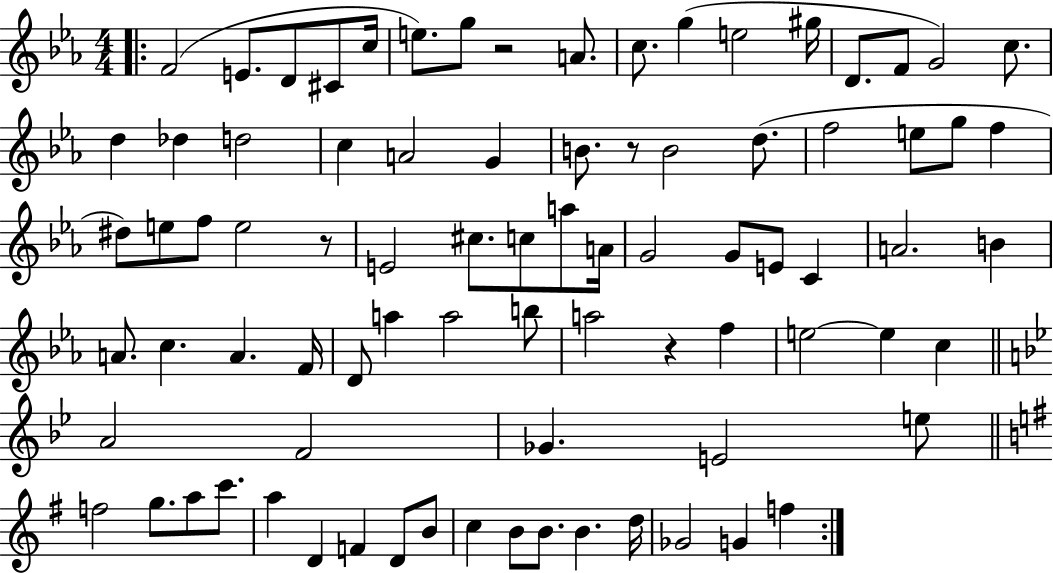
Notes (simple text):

F4/h E4/e. D4/e C#4/e C5/s E5/e. G5/e R/h A4/e. C5/e. G5/q E5/h G#5/s D4/e. F4/e G4/h C5/e. D5/q Db5/q D5/h C5/q A4/h G4/q B4/e. R/e B4/h D5/e. F5/h E5/e G5/e F5/q D#5/e E5/e F5/e E5/h R/e E4/h C#5/e. C5/e A5/e A4/s G4/h G4/e E4/e C4/q A4/h. B4/q A4/e. C5/q. A4/q. F4/s D4/e A5/q A5/h B5/e A5/h R/q F5/q E5/h E5/q C5/q A4/h F4/h Gb4/q. E4/h E5/e F5/h G5/e. A5/e C6/e. A5/q D4/q F4/q D4/e B4/e C5/q B4/e B4/e. B4/q. D5/s Gb4/h G4/q F5/q